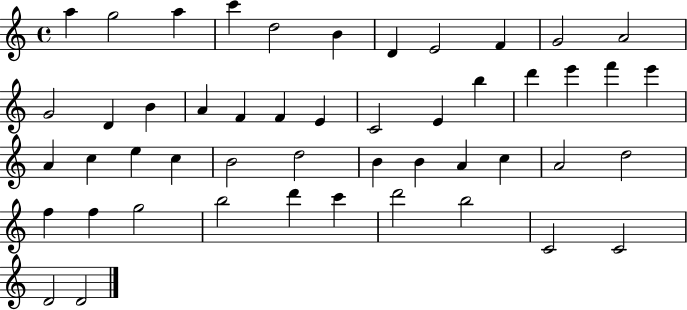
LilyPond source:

{
  \clef treble
  \time 4/4
  \defaultTimeSignature
  \key c \major
  a''4 g''2 a''4 | c'''4 d''2 b'4 | d'4 e'2 f'4 | g'2 a'2 | \break g'2 d'4 b'4 | a'4 f'4 f'4 e'4 | c'2 e'4 b''4 | d'''4 e'''4 f'''4 e'''4 | \break a'4 c''4 e''4 c''4 | b'2 d''2 | b'4 b'4 a'4 c''4 | a'2 d''2 | \break f''4 f''4 g''2 | b''2 d'''4 c'''4 | d'''2 b''2 | c'2 c'2 | \break d'2 d'2 | \bar "|."
}